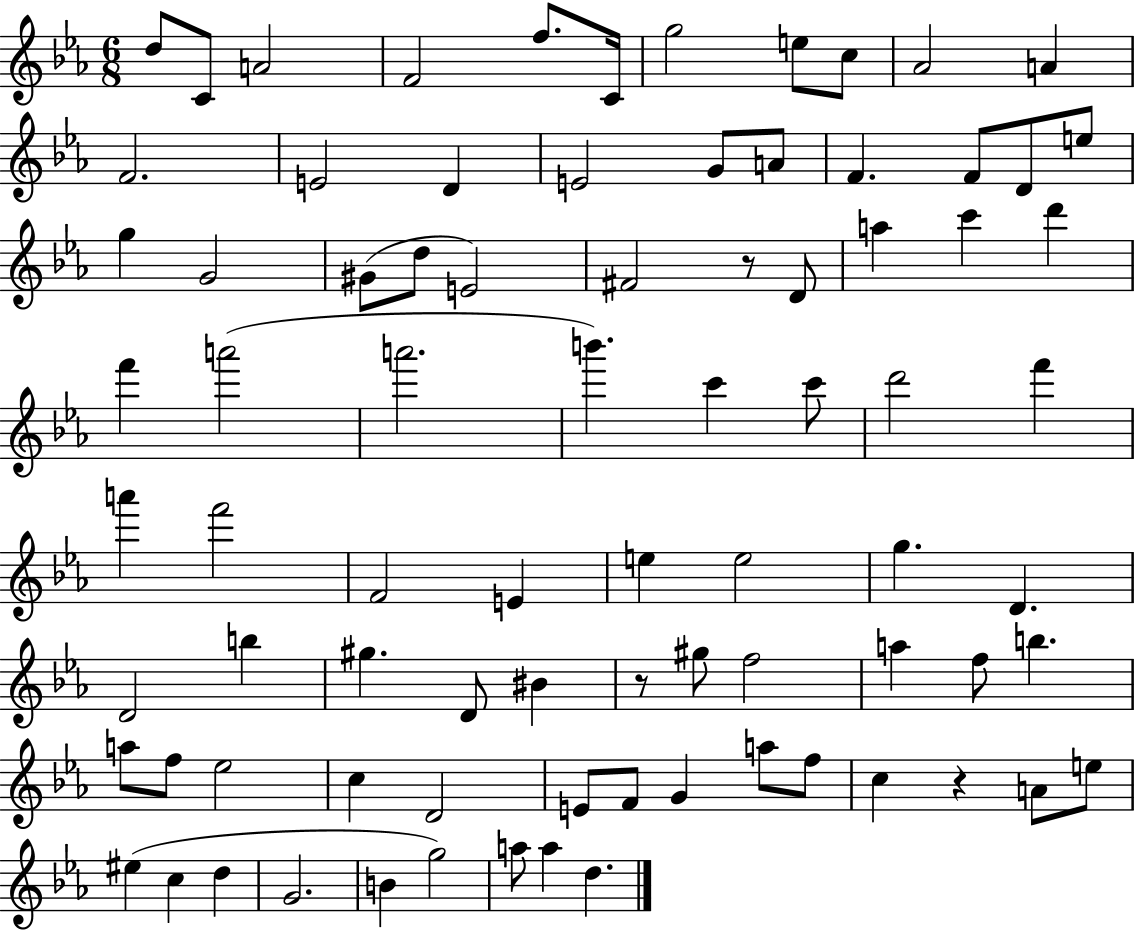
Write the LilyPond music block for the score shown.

{
  \clef treble
  \numericTimeSignature
  \time 6/8
  \key ees \major
  d''8 c'8 a'2 | f'2 f''8. c'16 | g''2 e''8 c''8 | aes'2 a'4 | \break f'2. | e'2 d'4 | e'2 g'8 a'8 | f'4. f'8 d'8 e''8 | \break g''4 g'2 | gis'8( d''8 e'2) | fis'2 r8 d'8 | a''4 c'''4 d'''4 | \break f'''4 a'''2( | a'''2. | b'''4.) c'''4 c'''8 | d'''2 f'''4 | \break a'''4 f'''2 | f'2 e'4 | e''4 e''2 | g''4. d'4. | \break d'2 b''4 | gis''4. d'8 bis'4 | r8 gis''8 f''2 | a''4 f''8 b''4. | \break a''8 f''8 ees''2 | c''4 d'2 | e'8 f'8 g'4 a''8 f''8 | c''4 r4 a'8 e''8 | \break eis''4( c''4 d''4 | g'2. | b'4 g''2) | a''8 a''4 d''4. | \break \bar "|."
}